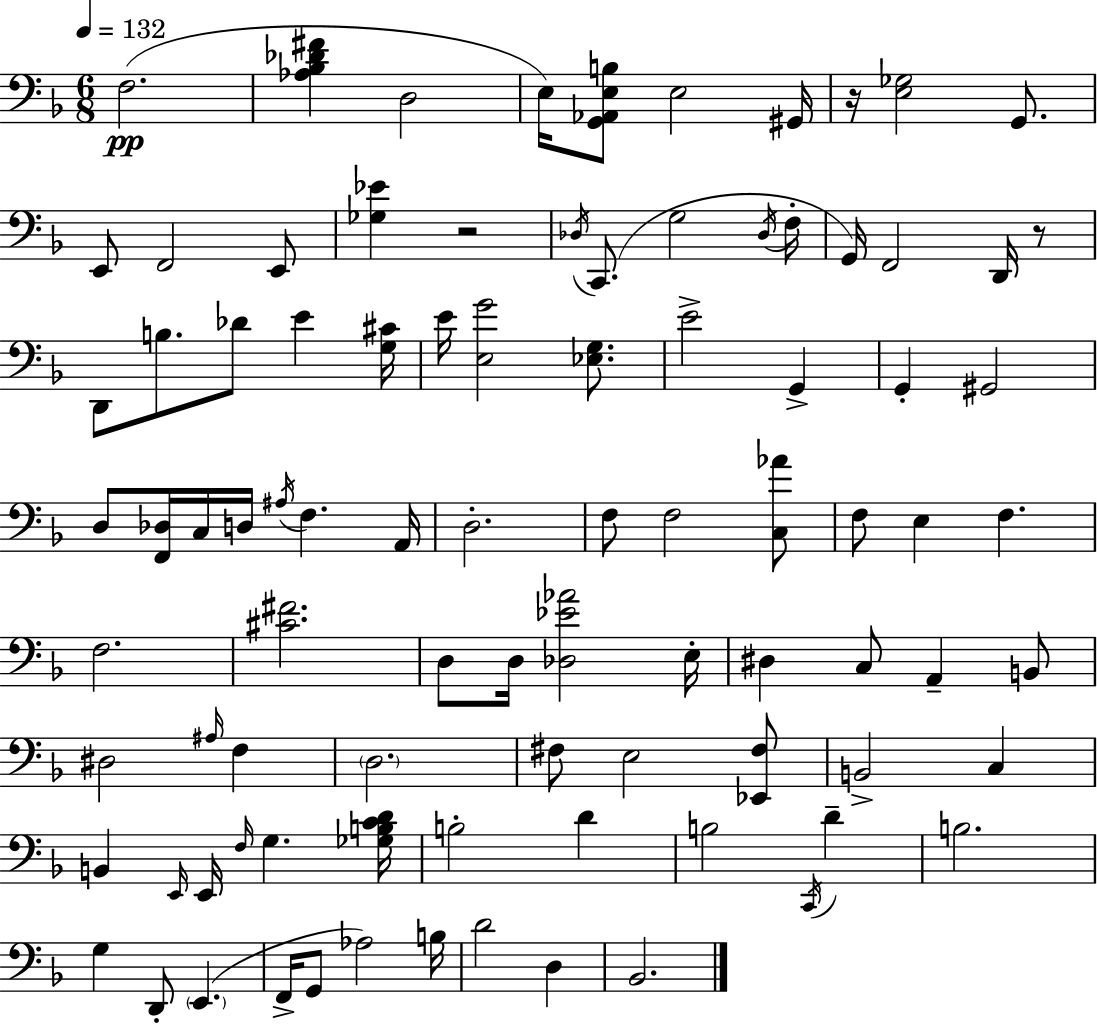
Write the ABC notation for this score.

X:1
T:
M:6/8
L:1/8
Q:1/4=132
K:F clef=bass
(!pp!F,6 | [_A,B,_D^F]2 =D,4 | E,/2) [G,,_A,,E,=B,] E,4 ^G,,/2 | z/2 [E,_G,]4 =G,,3/2 |
E,, F,,4 E,, | [_G,_E]2 z4 | {/_D,/2} (C,,3/2 G,4 {/_D,/2} .F,/2 | G,,/2) F,,4 D,,/2 z |
D,, =B,3/2 _D E2 [G,^C]/2 | E/2 [E,G]4 [_E,G,]3/2 | !accent!E4 !accent!G,,2 | .G,,2 ^G,,4 |
D, [F,,_D,]/2 C,/2 =D,/2 {/^A,/2} F,3 =A,,/2 | .D,6 | F, F,4 [C,_A] | F, E,2 F,3 |
F,6 | [^C^F]6 | D, D,/2 [_D,_E_A]4 .=E,/2 | ^D,2 C, !tenuto!A,,2 =B,, |
^D,4 {^A,/2} F,2 | D,6 | ^F, E,4 [_E,,^F,] | !accent!=B,,4 C,2 |
=B,,2 {E,,/2} E,,/2 {F,/2} G,3 [_G,=B,CD]/2 | .=B,4 D2 | =B,4 {/C,,/2} !tenuto!D2 | =B,6 |
G,2 .D,, (E,,3 | !accent!F,,/2 G,, _A,4) =B,/2 | D4 D,2 | B,,6 |]